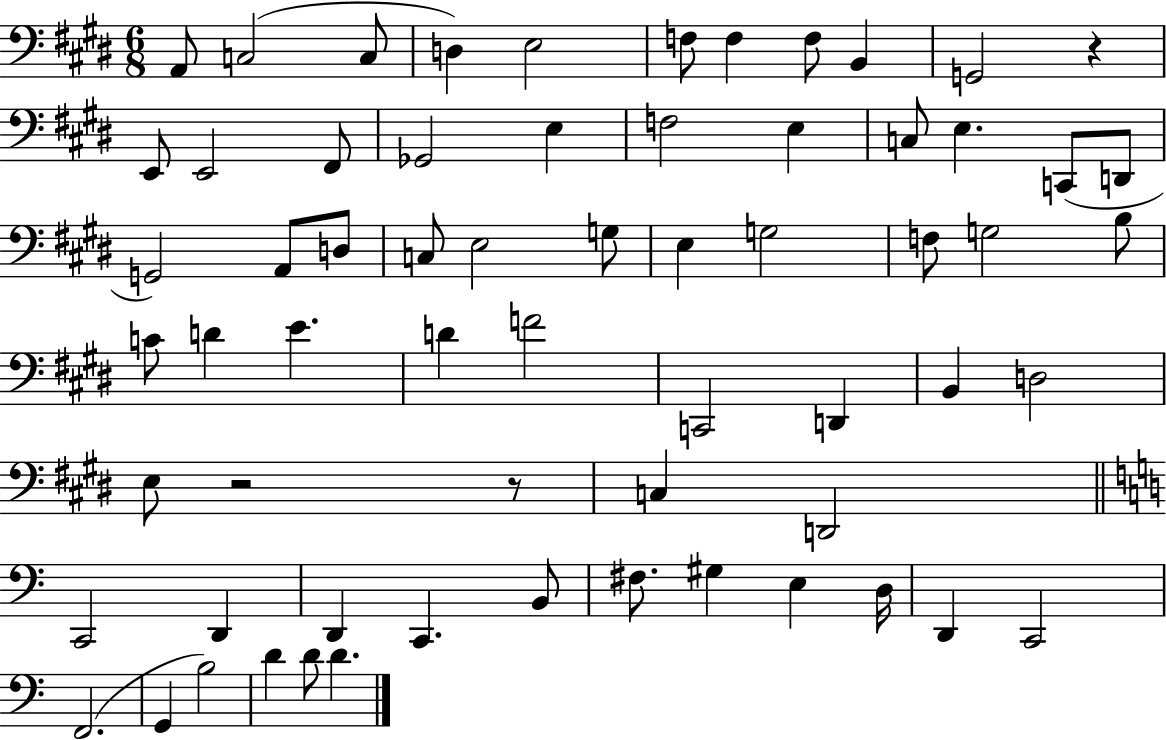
X:1
T:
M:6/8
L:1/8
K:E clef=bass
A,, (=C,4 =C, | =D,2) E,4 | =F, =F,2 =F, B,,2 | =G,,4 z2 |
E,, E,,4 F,, | _G,,4 E,2 | =F,4 E,2 | =C, E,3 (=C,, =D,, |
=G,,4) A,, =D, | =C, E,4 =G, | E,2 =G,4 | =F, =G,4 B, |
=C =D2 E3 | =D2 =F4 | =C,,4 =D,,2 | B,,2 =D,4 |
E, z4 z | =C,2 =D,,4 ||
K:Am clef=bass
C,,4 D,,2 | D,,2 C,,3 B,, | ^F,3/2 ^G,2 E,2 D,/2 | D,,2 C,,4 |
(F,,6 | G,,2 B,4) | D2 D D3 |]